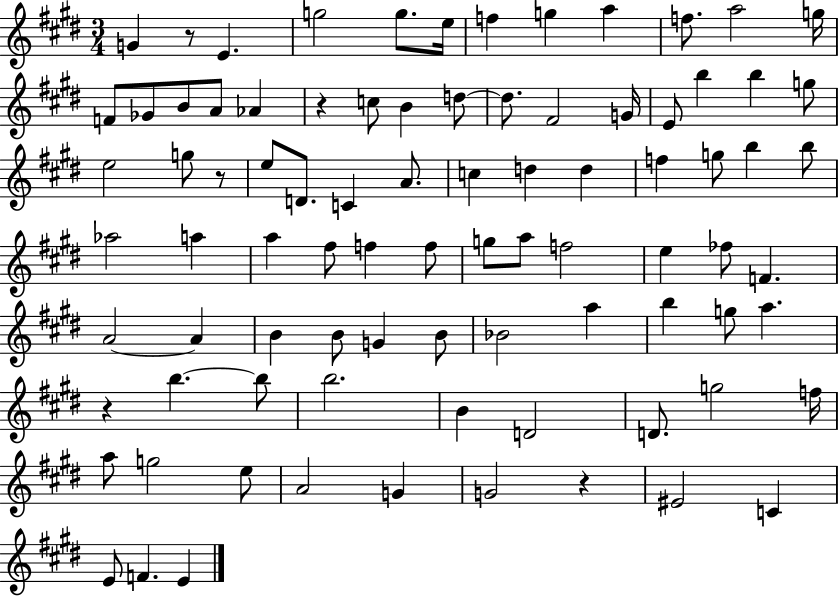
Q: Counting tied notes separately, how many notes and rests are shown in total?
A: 86